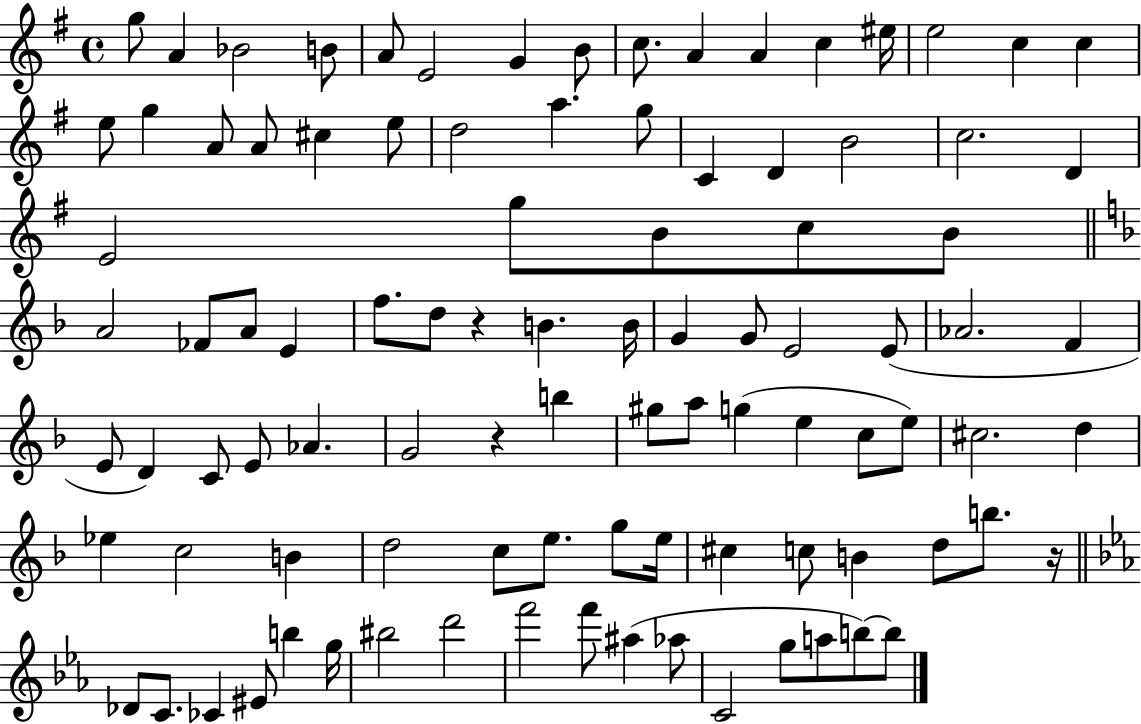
G5/e A4/q Bb4/h B4/e A4/e E4/h G4/q B4/e C5/e. A4/q A4/q C5/q E#5/s E5/h C5/q C5/q E5/e G5/q A4/e A4/e C#5/q E5/e D5/h A5/q. G5/e C4/q D4/q B4/h C5/h. D4/q E4/h G5/e B4/e C5/e B4/e A4/h Fb4/e A4/e E4/q F5/e. D5/e R/q B4/q. B4/s G4/q G4/e E4/h E4/e Ab4/h. F4/q E4/e D4/q C4/e E4/e Ab4/q. G4/h R/q B5/q G#5/e A5/e G5/q E5/q C5/e E5/e C#5/h. D5/q Eb5/q C5/h B4/q D5/h C5/e E5/e. G5/e E5/s C#5/q C5/e B4/q D5/e B5/e. R/s Db4/e C4/e. Cb4/q E#4/e B5/q G5/s B#5/h D6/h F6/h F6/e A#5/q Ab5/e C4/h G5/e A5/e B5/e B5/e